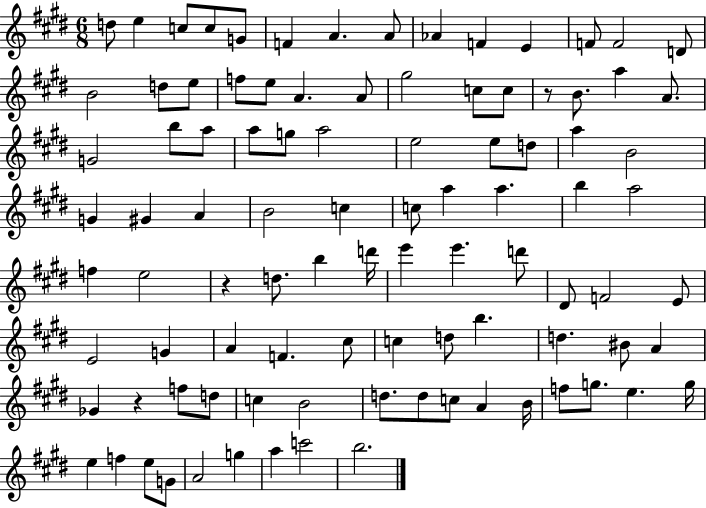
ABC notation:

X:1
T:
M:6/8
L:1/8
K:E
=d e2 =c =c =G | =F2 A3 A | _A2 =F2 E2 | =F =F4 =D |
B4 =d e | =f e A3 A | g4 =c =c | z B3/2 a2 A3/2 |
=G4 b a | a =g a4 | e4 e =d | a2 B4 |
=G2 ^G2 A2 | B4 =c2 | =c a2 a3 | b2 a4 |
=f2 e4 | z2 =d3/2 b2 =d'/2 | e'2 e'3 =d' | D =F4 E |
E4 =G2 | A2 =F3 c | =c2 =d b3 | =d3 ^B A2 |
_G2 z2 =f =d | =c2 B4 | =d3/2 =d =c A2 B/2 | =f =g3/2 e3 =g/2 |
e2 =f2 e =G | A4 =g2 | a2 =c'4 | b6 |]